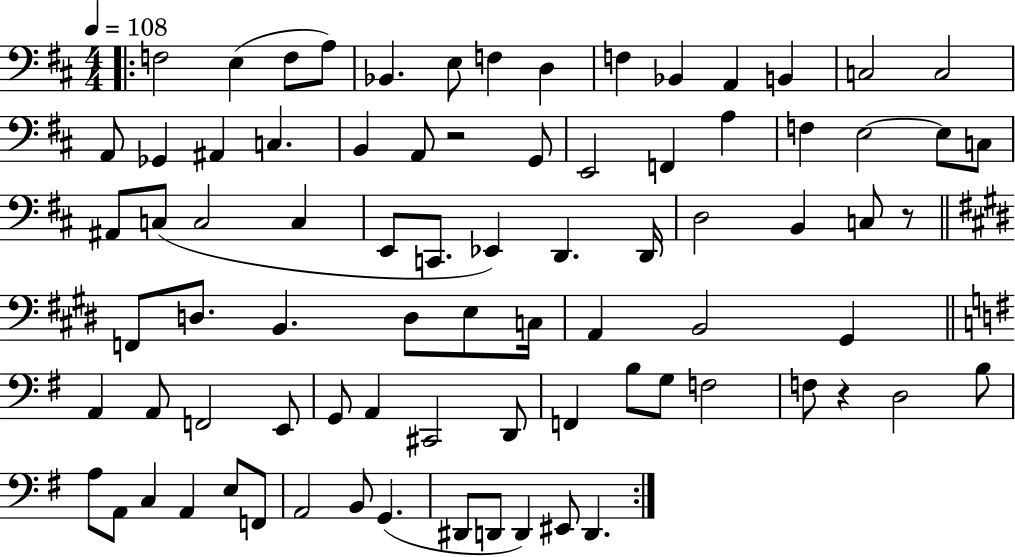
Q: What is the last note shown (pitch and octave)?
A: D2